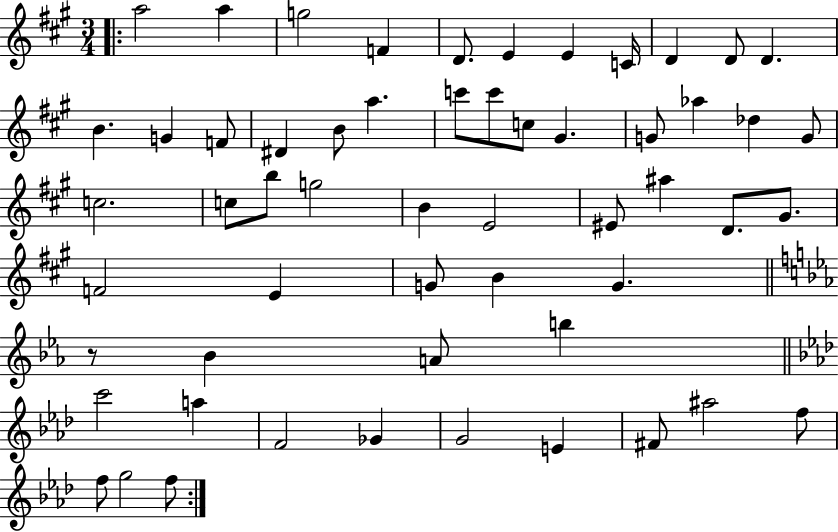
A5/h A5/q G5/h F4/q D4/e. E4/q E4/q C4/s D4/q D4/e D4/q. B4/q. G4/q F4/e D#4/q B4/e A5/q. C6/e C6/e C5/e G#4/q. G4/e Ab5/q Db5/q G4/e C5/h. C5/e B5/e G5/h B4/q E4/h E#4/e A#5/q D4/e. G#4/e. F4/h E4/q G4/e B4/q G4/q. R/e Bb4/q A4/e B5/q C6/h A5/q F4/h Gb4/q G4/h E4/q F#4/e A#5/h F5/e F5/e G5/h F5/e